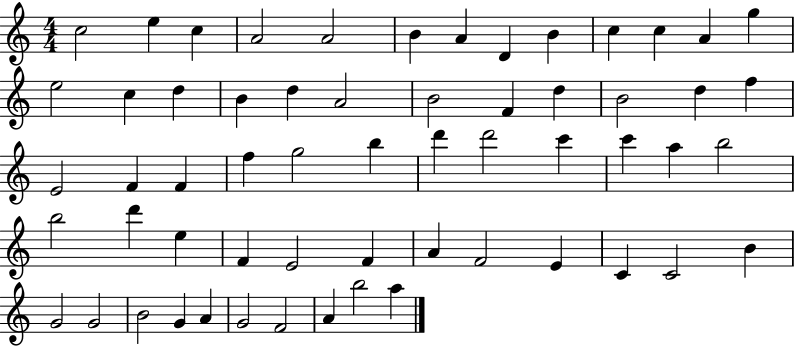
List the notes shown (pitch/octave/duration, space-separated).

C5/h E5/q C5/q A4/h A4/h B4/q A4/q D4/q B4/q C5/q C5/q A4/q G5/q E5/h C5/q D5/q B4/q D5/q A4/h B4/h F4/q D5/q B4/h D5/q F5/q E4/h F4/q F4/q F5/q G5/h B5/q D6/q D6/h C6/q C6/q A5/q B5/h B5/h D6/q E5/q F4/q E4/h F4/q A4/q F4/h E4/q C4/q C4/h B4/q G4/h G4/h B4/h G4/q A4/q G4/h F4/h A4/q B5/h A5/q